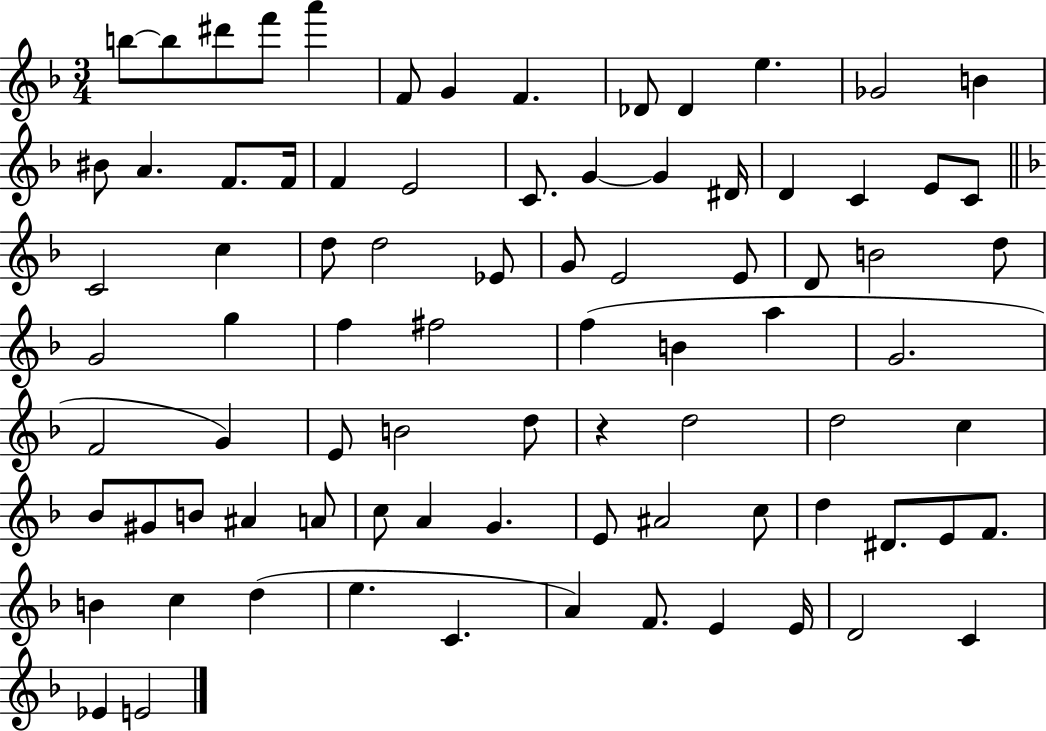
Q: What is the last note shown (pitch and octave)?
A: E4